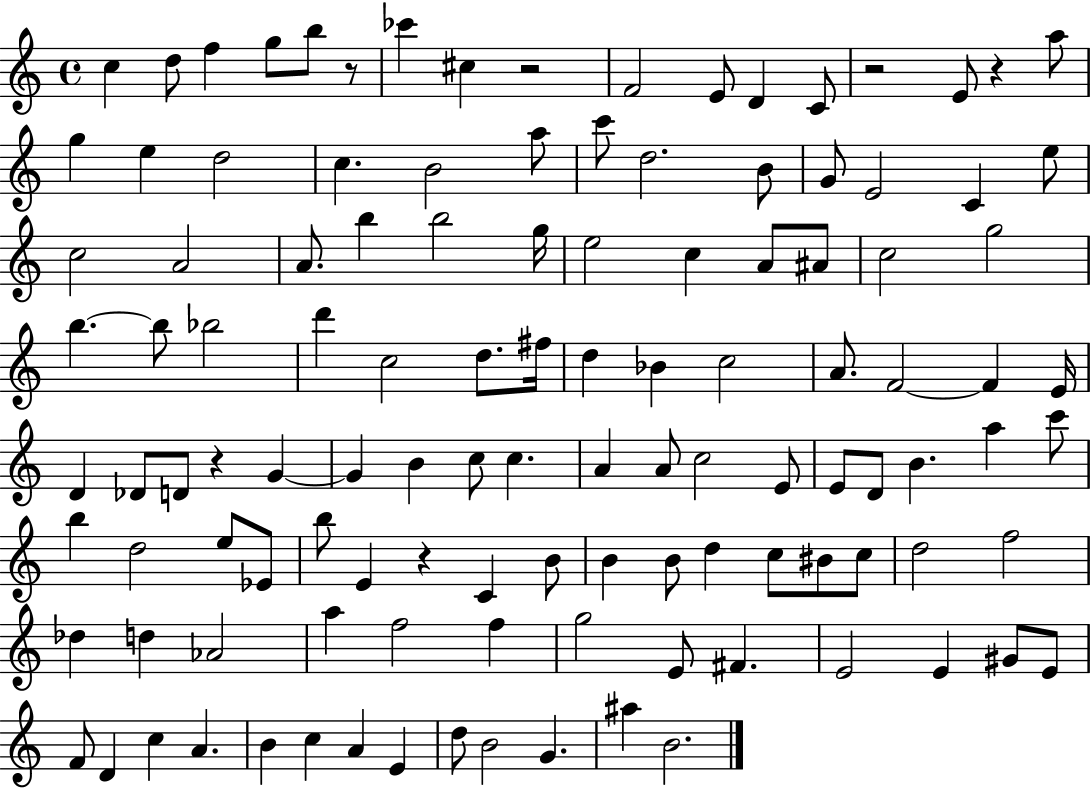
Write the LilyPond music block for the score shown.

{
  \clef treble
  \time 4/4
  \defaultTimeSignature
  \key c \major
  c''4 d''8 f''4 g''8 b''8 r8 | ces'''4 cis''4 r2 | f'2 e'8 d'4 c'8 | r2 e'8 r4 a''8 | \break g''4 e''4 d''2 | c''4. b'2 a''8 | c'''8 d''2. b'8 | g'8 e'2 c'4 e''8 | \break c''2 a'2 | a'8. b''4 b''2 g''16 | e''2 c''4 a'8 ais'8 | c''2 g''2 | \break b''4.~ b''8 bes''2 | d'''4 c''2 d''8. fis''16 | d''4 bes'4 c''2 | a'8. f'2~ f'4 e'16 | \break d'4 des'8 d'8 r4 g'4~ | g'4 b'4 c''8 c''4. | a'4 a'8 c''2 e'8 | e'8 d'8 b'4. a''4 c'''8 | \break b''4 d''2 e''8 ees'8 | b''8 e'4 r4 c'4 b'8 | b'4 b'8 d''4 c''8 bis'8 c''8 | d''2 f''2 | \break des''4 d''4 aes'2 | a''4 f''2 f''4 | g''2 e'8 fis'4. | e'2 e'4 gis'8 e'8 | \break f'8 d'4 c''4 a'4. | b'4 c''4 a'4 e'4 | d''8 b'2 g'4. | ais''4 b'2. | \break \bar "|."
}